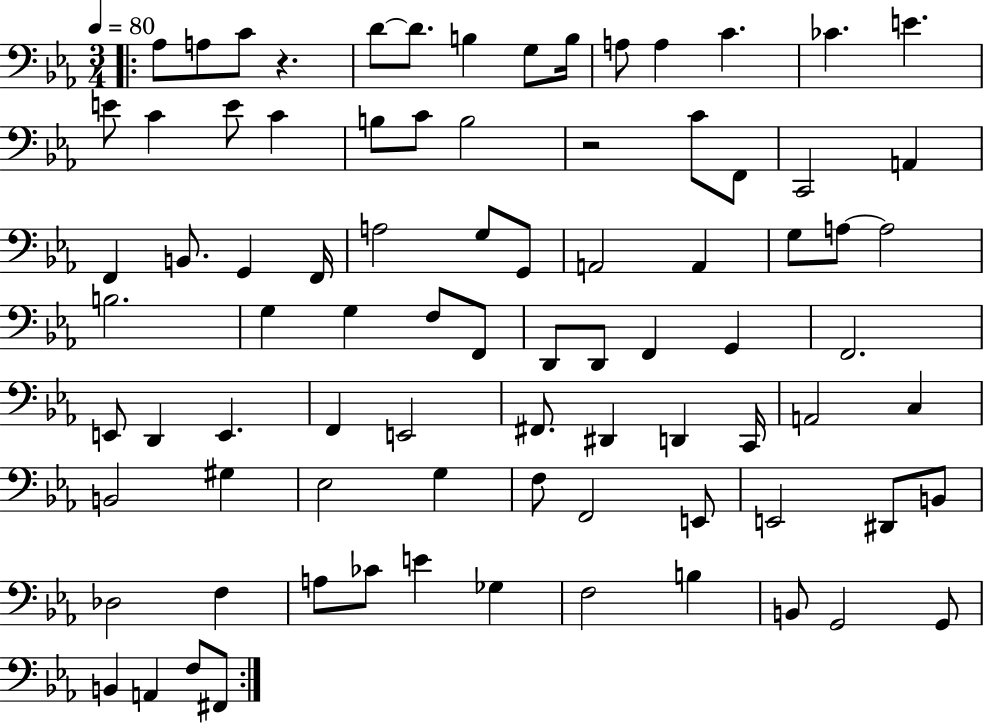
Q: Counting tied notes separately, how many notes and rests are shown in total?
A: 84